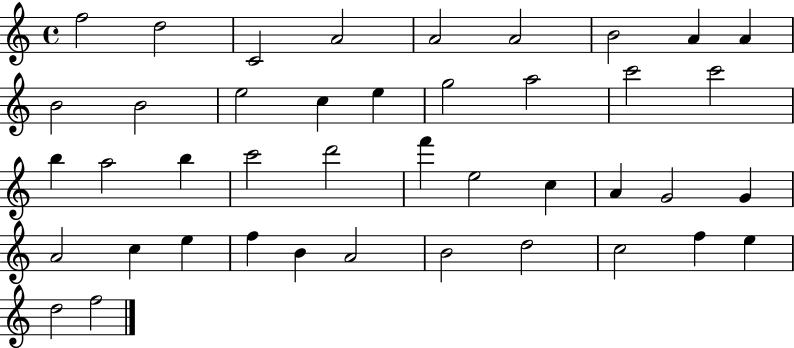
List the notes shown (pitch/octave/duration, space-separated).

F5/h D5/h C4/h A4/h A4/h A4/h B4/h A4/q A4/q B4/h B4/h E5/h C5/q E5/q G5/h A5/h C6/h C6/h B5/q A5/h B5/q C6/h D6/h F6/q E5/h C5/q A4/q G4/h G4/q A4/h C5/q E5/q F5/q B4/q A4/h B4/h D5/h C5/h F5/q E5/q D5/h F5/h